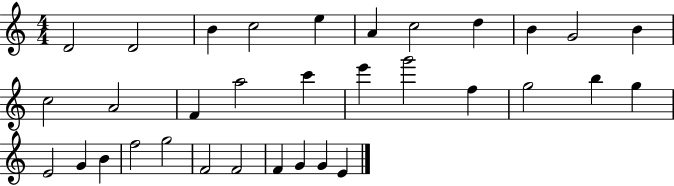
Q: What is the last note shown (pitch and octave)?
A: E4